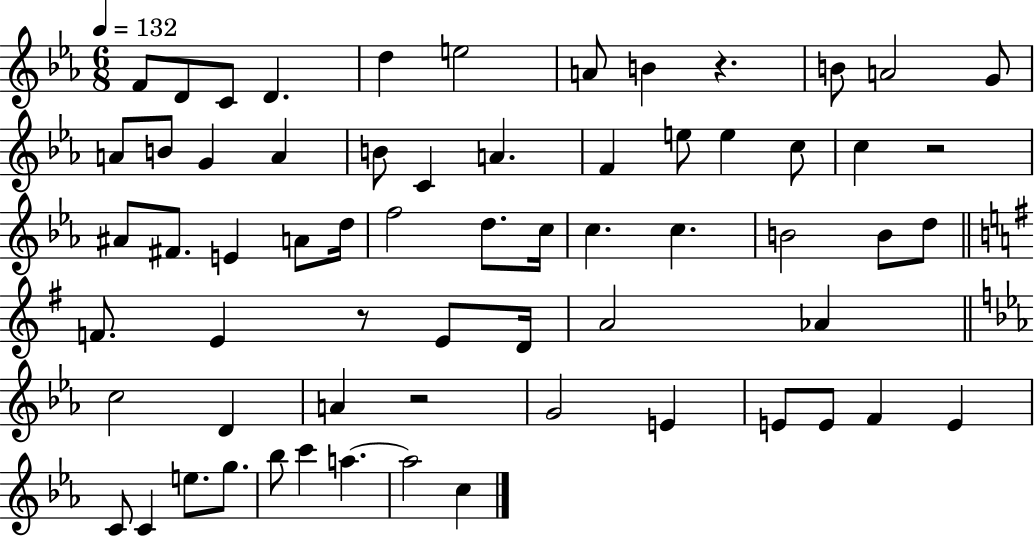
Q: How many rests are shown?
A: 4